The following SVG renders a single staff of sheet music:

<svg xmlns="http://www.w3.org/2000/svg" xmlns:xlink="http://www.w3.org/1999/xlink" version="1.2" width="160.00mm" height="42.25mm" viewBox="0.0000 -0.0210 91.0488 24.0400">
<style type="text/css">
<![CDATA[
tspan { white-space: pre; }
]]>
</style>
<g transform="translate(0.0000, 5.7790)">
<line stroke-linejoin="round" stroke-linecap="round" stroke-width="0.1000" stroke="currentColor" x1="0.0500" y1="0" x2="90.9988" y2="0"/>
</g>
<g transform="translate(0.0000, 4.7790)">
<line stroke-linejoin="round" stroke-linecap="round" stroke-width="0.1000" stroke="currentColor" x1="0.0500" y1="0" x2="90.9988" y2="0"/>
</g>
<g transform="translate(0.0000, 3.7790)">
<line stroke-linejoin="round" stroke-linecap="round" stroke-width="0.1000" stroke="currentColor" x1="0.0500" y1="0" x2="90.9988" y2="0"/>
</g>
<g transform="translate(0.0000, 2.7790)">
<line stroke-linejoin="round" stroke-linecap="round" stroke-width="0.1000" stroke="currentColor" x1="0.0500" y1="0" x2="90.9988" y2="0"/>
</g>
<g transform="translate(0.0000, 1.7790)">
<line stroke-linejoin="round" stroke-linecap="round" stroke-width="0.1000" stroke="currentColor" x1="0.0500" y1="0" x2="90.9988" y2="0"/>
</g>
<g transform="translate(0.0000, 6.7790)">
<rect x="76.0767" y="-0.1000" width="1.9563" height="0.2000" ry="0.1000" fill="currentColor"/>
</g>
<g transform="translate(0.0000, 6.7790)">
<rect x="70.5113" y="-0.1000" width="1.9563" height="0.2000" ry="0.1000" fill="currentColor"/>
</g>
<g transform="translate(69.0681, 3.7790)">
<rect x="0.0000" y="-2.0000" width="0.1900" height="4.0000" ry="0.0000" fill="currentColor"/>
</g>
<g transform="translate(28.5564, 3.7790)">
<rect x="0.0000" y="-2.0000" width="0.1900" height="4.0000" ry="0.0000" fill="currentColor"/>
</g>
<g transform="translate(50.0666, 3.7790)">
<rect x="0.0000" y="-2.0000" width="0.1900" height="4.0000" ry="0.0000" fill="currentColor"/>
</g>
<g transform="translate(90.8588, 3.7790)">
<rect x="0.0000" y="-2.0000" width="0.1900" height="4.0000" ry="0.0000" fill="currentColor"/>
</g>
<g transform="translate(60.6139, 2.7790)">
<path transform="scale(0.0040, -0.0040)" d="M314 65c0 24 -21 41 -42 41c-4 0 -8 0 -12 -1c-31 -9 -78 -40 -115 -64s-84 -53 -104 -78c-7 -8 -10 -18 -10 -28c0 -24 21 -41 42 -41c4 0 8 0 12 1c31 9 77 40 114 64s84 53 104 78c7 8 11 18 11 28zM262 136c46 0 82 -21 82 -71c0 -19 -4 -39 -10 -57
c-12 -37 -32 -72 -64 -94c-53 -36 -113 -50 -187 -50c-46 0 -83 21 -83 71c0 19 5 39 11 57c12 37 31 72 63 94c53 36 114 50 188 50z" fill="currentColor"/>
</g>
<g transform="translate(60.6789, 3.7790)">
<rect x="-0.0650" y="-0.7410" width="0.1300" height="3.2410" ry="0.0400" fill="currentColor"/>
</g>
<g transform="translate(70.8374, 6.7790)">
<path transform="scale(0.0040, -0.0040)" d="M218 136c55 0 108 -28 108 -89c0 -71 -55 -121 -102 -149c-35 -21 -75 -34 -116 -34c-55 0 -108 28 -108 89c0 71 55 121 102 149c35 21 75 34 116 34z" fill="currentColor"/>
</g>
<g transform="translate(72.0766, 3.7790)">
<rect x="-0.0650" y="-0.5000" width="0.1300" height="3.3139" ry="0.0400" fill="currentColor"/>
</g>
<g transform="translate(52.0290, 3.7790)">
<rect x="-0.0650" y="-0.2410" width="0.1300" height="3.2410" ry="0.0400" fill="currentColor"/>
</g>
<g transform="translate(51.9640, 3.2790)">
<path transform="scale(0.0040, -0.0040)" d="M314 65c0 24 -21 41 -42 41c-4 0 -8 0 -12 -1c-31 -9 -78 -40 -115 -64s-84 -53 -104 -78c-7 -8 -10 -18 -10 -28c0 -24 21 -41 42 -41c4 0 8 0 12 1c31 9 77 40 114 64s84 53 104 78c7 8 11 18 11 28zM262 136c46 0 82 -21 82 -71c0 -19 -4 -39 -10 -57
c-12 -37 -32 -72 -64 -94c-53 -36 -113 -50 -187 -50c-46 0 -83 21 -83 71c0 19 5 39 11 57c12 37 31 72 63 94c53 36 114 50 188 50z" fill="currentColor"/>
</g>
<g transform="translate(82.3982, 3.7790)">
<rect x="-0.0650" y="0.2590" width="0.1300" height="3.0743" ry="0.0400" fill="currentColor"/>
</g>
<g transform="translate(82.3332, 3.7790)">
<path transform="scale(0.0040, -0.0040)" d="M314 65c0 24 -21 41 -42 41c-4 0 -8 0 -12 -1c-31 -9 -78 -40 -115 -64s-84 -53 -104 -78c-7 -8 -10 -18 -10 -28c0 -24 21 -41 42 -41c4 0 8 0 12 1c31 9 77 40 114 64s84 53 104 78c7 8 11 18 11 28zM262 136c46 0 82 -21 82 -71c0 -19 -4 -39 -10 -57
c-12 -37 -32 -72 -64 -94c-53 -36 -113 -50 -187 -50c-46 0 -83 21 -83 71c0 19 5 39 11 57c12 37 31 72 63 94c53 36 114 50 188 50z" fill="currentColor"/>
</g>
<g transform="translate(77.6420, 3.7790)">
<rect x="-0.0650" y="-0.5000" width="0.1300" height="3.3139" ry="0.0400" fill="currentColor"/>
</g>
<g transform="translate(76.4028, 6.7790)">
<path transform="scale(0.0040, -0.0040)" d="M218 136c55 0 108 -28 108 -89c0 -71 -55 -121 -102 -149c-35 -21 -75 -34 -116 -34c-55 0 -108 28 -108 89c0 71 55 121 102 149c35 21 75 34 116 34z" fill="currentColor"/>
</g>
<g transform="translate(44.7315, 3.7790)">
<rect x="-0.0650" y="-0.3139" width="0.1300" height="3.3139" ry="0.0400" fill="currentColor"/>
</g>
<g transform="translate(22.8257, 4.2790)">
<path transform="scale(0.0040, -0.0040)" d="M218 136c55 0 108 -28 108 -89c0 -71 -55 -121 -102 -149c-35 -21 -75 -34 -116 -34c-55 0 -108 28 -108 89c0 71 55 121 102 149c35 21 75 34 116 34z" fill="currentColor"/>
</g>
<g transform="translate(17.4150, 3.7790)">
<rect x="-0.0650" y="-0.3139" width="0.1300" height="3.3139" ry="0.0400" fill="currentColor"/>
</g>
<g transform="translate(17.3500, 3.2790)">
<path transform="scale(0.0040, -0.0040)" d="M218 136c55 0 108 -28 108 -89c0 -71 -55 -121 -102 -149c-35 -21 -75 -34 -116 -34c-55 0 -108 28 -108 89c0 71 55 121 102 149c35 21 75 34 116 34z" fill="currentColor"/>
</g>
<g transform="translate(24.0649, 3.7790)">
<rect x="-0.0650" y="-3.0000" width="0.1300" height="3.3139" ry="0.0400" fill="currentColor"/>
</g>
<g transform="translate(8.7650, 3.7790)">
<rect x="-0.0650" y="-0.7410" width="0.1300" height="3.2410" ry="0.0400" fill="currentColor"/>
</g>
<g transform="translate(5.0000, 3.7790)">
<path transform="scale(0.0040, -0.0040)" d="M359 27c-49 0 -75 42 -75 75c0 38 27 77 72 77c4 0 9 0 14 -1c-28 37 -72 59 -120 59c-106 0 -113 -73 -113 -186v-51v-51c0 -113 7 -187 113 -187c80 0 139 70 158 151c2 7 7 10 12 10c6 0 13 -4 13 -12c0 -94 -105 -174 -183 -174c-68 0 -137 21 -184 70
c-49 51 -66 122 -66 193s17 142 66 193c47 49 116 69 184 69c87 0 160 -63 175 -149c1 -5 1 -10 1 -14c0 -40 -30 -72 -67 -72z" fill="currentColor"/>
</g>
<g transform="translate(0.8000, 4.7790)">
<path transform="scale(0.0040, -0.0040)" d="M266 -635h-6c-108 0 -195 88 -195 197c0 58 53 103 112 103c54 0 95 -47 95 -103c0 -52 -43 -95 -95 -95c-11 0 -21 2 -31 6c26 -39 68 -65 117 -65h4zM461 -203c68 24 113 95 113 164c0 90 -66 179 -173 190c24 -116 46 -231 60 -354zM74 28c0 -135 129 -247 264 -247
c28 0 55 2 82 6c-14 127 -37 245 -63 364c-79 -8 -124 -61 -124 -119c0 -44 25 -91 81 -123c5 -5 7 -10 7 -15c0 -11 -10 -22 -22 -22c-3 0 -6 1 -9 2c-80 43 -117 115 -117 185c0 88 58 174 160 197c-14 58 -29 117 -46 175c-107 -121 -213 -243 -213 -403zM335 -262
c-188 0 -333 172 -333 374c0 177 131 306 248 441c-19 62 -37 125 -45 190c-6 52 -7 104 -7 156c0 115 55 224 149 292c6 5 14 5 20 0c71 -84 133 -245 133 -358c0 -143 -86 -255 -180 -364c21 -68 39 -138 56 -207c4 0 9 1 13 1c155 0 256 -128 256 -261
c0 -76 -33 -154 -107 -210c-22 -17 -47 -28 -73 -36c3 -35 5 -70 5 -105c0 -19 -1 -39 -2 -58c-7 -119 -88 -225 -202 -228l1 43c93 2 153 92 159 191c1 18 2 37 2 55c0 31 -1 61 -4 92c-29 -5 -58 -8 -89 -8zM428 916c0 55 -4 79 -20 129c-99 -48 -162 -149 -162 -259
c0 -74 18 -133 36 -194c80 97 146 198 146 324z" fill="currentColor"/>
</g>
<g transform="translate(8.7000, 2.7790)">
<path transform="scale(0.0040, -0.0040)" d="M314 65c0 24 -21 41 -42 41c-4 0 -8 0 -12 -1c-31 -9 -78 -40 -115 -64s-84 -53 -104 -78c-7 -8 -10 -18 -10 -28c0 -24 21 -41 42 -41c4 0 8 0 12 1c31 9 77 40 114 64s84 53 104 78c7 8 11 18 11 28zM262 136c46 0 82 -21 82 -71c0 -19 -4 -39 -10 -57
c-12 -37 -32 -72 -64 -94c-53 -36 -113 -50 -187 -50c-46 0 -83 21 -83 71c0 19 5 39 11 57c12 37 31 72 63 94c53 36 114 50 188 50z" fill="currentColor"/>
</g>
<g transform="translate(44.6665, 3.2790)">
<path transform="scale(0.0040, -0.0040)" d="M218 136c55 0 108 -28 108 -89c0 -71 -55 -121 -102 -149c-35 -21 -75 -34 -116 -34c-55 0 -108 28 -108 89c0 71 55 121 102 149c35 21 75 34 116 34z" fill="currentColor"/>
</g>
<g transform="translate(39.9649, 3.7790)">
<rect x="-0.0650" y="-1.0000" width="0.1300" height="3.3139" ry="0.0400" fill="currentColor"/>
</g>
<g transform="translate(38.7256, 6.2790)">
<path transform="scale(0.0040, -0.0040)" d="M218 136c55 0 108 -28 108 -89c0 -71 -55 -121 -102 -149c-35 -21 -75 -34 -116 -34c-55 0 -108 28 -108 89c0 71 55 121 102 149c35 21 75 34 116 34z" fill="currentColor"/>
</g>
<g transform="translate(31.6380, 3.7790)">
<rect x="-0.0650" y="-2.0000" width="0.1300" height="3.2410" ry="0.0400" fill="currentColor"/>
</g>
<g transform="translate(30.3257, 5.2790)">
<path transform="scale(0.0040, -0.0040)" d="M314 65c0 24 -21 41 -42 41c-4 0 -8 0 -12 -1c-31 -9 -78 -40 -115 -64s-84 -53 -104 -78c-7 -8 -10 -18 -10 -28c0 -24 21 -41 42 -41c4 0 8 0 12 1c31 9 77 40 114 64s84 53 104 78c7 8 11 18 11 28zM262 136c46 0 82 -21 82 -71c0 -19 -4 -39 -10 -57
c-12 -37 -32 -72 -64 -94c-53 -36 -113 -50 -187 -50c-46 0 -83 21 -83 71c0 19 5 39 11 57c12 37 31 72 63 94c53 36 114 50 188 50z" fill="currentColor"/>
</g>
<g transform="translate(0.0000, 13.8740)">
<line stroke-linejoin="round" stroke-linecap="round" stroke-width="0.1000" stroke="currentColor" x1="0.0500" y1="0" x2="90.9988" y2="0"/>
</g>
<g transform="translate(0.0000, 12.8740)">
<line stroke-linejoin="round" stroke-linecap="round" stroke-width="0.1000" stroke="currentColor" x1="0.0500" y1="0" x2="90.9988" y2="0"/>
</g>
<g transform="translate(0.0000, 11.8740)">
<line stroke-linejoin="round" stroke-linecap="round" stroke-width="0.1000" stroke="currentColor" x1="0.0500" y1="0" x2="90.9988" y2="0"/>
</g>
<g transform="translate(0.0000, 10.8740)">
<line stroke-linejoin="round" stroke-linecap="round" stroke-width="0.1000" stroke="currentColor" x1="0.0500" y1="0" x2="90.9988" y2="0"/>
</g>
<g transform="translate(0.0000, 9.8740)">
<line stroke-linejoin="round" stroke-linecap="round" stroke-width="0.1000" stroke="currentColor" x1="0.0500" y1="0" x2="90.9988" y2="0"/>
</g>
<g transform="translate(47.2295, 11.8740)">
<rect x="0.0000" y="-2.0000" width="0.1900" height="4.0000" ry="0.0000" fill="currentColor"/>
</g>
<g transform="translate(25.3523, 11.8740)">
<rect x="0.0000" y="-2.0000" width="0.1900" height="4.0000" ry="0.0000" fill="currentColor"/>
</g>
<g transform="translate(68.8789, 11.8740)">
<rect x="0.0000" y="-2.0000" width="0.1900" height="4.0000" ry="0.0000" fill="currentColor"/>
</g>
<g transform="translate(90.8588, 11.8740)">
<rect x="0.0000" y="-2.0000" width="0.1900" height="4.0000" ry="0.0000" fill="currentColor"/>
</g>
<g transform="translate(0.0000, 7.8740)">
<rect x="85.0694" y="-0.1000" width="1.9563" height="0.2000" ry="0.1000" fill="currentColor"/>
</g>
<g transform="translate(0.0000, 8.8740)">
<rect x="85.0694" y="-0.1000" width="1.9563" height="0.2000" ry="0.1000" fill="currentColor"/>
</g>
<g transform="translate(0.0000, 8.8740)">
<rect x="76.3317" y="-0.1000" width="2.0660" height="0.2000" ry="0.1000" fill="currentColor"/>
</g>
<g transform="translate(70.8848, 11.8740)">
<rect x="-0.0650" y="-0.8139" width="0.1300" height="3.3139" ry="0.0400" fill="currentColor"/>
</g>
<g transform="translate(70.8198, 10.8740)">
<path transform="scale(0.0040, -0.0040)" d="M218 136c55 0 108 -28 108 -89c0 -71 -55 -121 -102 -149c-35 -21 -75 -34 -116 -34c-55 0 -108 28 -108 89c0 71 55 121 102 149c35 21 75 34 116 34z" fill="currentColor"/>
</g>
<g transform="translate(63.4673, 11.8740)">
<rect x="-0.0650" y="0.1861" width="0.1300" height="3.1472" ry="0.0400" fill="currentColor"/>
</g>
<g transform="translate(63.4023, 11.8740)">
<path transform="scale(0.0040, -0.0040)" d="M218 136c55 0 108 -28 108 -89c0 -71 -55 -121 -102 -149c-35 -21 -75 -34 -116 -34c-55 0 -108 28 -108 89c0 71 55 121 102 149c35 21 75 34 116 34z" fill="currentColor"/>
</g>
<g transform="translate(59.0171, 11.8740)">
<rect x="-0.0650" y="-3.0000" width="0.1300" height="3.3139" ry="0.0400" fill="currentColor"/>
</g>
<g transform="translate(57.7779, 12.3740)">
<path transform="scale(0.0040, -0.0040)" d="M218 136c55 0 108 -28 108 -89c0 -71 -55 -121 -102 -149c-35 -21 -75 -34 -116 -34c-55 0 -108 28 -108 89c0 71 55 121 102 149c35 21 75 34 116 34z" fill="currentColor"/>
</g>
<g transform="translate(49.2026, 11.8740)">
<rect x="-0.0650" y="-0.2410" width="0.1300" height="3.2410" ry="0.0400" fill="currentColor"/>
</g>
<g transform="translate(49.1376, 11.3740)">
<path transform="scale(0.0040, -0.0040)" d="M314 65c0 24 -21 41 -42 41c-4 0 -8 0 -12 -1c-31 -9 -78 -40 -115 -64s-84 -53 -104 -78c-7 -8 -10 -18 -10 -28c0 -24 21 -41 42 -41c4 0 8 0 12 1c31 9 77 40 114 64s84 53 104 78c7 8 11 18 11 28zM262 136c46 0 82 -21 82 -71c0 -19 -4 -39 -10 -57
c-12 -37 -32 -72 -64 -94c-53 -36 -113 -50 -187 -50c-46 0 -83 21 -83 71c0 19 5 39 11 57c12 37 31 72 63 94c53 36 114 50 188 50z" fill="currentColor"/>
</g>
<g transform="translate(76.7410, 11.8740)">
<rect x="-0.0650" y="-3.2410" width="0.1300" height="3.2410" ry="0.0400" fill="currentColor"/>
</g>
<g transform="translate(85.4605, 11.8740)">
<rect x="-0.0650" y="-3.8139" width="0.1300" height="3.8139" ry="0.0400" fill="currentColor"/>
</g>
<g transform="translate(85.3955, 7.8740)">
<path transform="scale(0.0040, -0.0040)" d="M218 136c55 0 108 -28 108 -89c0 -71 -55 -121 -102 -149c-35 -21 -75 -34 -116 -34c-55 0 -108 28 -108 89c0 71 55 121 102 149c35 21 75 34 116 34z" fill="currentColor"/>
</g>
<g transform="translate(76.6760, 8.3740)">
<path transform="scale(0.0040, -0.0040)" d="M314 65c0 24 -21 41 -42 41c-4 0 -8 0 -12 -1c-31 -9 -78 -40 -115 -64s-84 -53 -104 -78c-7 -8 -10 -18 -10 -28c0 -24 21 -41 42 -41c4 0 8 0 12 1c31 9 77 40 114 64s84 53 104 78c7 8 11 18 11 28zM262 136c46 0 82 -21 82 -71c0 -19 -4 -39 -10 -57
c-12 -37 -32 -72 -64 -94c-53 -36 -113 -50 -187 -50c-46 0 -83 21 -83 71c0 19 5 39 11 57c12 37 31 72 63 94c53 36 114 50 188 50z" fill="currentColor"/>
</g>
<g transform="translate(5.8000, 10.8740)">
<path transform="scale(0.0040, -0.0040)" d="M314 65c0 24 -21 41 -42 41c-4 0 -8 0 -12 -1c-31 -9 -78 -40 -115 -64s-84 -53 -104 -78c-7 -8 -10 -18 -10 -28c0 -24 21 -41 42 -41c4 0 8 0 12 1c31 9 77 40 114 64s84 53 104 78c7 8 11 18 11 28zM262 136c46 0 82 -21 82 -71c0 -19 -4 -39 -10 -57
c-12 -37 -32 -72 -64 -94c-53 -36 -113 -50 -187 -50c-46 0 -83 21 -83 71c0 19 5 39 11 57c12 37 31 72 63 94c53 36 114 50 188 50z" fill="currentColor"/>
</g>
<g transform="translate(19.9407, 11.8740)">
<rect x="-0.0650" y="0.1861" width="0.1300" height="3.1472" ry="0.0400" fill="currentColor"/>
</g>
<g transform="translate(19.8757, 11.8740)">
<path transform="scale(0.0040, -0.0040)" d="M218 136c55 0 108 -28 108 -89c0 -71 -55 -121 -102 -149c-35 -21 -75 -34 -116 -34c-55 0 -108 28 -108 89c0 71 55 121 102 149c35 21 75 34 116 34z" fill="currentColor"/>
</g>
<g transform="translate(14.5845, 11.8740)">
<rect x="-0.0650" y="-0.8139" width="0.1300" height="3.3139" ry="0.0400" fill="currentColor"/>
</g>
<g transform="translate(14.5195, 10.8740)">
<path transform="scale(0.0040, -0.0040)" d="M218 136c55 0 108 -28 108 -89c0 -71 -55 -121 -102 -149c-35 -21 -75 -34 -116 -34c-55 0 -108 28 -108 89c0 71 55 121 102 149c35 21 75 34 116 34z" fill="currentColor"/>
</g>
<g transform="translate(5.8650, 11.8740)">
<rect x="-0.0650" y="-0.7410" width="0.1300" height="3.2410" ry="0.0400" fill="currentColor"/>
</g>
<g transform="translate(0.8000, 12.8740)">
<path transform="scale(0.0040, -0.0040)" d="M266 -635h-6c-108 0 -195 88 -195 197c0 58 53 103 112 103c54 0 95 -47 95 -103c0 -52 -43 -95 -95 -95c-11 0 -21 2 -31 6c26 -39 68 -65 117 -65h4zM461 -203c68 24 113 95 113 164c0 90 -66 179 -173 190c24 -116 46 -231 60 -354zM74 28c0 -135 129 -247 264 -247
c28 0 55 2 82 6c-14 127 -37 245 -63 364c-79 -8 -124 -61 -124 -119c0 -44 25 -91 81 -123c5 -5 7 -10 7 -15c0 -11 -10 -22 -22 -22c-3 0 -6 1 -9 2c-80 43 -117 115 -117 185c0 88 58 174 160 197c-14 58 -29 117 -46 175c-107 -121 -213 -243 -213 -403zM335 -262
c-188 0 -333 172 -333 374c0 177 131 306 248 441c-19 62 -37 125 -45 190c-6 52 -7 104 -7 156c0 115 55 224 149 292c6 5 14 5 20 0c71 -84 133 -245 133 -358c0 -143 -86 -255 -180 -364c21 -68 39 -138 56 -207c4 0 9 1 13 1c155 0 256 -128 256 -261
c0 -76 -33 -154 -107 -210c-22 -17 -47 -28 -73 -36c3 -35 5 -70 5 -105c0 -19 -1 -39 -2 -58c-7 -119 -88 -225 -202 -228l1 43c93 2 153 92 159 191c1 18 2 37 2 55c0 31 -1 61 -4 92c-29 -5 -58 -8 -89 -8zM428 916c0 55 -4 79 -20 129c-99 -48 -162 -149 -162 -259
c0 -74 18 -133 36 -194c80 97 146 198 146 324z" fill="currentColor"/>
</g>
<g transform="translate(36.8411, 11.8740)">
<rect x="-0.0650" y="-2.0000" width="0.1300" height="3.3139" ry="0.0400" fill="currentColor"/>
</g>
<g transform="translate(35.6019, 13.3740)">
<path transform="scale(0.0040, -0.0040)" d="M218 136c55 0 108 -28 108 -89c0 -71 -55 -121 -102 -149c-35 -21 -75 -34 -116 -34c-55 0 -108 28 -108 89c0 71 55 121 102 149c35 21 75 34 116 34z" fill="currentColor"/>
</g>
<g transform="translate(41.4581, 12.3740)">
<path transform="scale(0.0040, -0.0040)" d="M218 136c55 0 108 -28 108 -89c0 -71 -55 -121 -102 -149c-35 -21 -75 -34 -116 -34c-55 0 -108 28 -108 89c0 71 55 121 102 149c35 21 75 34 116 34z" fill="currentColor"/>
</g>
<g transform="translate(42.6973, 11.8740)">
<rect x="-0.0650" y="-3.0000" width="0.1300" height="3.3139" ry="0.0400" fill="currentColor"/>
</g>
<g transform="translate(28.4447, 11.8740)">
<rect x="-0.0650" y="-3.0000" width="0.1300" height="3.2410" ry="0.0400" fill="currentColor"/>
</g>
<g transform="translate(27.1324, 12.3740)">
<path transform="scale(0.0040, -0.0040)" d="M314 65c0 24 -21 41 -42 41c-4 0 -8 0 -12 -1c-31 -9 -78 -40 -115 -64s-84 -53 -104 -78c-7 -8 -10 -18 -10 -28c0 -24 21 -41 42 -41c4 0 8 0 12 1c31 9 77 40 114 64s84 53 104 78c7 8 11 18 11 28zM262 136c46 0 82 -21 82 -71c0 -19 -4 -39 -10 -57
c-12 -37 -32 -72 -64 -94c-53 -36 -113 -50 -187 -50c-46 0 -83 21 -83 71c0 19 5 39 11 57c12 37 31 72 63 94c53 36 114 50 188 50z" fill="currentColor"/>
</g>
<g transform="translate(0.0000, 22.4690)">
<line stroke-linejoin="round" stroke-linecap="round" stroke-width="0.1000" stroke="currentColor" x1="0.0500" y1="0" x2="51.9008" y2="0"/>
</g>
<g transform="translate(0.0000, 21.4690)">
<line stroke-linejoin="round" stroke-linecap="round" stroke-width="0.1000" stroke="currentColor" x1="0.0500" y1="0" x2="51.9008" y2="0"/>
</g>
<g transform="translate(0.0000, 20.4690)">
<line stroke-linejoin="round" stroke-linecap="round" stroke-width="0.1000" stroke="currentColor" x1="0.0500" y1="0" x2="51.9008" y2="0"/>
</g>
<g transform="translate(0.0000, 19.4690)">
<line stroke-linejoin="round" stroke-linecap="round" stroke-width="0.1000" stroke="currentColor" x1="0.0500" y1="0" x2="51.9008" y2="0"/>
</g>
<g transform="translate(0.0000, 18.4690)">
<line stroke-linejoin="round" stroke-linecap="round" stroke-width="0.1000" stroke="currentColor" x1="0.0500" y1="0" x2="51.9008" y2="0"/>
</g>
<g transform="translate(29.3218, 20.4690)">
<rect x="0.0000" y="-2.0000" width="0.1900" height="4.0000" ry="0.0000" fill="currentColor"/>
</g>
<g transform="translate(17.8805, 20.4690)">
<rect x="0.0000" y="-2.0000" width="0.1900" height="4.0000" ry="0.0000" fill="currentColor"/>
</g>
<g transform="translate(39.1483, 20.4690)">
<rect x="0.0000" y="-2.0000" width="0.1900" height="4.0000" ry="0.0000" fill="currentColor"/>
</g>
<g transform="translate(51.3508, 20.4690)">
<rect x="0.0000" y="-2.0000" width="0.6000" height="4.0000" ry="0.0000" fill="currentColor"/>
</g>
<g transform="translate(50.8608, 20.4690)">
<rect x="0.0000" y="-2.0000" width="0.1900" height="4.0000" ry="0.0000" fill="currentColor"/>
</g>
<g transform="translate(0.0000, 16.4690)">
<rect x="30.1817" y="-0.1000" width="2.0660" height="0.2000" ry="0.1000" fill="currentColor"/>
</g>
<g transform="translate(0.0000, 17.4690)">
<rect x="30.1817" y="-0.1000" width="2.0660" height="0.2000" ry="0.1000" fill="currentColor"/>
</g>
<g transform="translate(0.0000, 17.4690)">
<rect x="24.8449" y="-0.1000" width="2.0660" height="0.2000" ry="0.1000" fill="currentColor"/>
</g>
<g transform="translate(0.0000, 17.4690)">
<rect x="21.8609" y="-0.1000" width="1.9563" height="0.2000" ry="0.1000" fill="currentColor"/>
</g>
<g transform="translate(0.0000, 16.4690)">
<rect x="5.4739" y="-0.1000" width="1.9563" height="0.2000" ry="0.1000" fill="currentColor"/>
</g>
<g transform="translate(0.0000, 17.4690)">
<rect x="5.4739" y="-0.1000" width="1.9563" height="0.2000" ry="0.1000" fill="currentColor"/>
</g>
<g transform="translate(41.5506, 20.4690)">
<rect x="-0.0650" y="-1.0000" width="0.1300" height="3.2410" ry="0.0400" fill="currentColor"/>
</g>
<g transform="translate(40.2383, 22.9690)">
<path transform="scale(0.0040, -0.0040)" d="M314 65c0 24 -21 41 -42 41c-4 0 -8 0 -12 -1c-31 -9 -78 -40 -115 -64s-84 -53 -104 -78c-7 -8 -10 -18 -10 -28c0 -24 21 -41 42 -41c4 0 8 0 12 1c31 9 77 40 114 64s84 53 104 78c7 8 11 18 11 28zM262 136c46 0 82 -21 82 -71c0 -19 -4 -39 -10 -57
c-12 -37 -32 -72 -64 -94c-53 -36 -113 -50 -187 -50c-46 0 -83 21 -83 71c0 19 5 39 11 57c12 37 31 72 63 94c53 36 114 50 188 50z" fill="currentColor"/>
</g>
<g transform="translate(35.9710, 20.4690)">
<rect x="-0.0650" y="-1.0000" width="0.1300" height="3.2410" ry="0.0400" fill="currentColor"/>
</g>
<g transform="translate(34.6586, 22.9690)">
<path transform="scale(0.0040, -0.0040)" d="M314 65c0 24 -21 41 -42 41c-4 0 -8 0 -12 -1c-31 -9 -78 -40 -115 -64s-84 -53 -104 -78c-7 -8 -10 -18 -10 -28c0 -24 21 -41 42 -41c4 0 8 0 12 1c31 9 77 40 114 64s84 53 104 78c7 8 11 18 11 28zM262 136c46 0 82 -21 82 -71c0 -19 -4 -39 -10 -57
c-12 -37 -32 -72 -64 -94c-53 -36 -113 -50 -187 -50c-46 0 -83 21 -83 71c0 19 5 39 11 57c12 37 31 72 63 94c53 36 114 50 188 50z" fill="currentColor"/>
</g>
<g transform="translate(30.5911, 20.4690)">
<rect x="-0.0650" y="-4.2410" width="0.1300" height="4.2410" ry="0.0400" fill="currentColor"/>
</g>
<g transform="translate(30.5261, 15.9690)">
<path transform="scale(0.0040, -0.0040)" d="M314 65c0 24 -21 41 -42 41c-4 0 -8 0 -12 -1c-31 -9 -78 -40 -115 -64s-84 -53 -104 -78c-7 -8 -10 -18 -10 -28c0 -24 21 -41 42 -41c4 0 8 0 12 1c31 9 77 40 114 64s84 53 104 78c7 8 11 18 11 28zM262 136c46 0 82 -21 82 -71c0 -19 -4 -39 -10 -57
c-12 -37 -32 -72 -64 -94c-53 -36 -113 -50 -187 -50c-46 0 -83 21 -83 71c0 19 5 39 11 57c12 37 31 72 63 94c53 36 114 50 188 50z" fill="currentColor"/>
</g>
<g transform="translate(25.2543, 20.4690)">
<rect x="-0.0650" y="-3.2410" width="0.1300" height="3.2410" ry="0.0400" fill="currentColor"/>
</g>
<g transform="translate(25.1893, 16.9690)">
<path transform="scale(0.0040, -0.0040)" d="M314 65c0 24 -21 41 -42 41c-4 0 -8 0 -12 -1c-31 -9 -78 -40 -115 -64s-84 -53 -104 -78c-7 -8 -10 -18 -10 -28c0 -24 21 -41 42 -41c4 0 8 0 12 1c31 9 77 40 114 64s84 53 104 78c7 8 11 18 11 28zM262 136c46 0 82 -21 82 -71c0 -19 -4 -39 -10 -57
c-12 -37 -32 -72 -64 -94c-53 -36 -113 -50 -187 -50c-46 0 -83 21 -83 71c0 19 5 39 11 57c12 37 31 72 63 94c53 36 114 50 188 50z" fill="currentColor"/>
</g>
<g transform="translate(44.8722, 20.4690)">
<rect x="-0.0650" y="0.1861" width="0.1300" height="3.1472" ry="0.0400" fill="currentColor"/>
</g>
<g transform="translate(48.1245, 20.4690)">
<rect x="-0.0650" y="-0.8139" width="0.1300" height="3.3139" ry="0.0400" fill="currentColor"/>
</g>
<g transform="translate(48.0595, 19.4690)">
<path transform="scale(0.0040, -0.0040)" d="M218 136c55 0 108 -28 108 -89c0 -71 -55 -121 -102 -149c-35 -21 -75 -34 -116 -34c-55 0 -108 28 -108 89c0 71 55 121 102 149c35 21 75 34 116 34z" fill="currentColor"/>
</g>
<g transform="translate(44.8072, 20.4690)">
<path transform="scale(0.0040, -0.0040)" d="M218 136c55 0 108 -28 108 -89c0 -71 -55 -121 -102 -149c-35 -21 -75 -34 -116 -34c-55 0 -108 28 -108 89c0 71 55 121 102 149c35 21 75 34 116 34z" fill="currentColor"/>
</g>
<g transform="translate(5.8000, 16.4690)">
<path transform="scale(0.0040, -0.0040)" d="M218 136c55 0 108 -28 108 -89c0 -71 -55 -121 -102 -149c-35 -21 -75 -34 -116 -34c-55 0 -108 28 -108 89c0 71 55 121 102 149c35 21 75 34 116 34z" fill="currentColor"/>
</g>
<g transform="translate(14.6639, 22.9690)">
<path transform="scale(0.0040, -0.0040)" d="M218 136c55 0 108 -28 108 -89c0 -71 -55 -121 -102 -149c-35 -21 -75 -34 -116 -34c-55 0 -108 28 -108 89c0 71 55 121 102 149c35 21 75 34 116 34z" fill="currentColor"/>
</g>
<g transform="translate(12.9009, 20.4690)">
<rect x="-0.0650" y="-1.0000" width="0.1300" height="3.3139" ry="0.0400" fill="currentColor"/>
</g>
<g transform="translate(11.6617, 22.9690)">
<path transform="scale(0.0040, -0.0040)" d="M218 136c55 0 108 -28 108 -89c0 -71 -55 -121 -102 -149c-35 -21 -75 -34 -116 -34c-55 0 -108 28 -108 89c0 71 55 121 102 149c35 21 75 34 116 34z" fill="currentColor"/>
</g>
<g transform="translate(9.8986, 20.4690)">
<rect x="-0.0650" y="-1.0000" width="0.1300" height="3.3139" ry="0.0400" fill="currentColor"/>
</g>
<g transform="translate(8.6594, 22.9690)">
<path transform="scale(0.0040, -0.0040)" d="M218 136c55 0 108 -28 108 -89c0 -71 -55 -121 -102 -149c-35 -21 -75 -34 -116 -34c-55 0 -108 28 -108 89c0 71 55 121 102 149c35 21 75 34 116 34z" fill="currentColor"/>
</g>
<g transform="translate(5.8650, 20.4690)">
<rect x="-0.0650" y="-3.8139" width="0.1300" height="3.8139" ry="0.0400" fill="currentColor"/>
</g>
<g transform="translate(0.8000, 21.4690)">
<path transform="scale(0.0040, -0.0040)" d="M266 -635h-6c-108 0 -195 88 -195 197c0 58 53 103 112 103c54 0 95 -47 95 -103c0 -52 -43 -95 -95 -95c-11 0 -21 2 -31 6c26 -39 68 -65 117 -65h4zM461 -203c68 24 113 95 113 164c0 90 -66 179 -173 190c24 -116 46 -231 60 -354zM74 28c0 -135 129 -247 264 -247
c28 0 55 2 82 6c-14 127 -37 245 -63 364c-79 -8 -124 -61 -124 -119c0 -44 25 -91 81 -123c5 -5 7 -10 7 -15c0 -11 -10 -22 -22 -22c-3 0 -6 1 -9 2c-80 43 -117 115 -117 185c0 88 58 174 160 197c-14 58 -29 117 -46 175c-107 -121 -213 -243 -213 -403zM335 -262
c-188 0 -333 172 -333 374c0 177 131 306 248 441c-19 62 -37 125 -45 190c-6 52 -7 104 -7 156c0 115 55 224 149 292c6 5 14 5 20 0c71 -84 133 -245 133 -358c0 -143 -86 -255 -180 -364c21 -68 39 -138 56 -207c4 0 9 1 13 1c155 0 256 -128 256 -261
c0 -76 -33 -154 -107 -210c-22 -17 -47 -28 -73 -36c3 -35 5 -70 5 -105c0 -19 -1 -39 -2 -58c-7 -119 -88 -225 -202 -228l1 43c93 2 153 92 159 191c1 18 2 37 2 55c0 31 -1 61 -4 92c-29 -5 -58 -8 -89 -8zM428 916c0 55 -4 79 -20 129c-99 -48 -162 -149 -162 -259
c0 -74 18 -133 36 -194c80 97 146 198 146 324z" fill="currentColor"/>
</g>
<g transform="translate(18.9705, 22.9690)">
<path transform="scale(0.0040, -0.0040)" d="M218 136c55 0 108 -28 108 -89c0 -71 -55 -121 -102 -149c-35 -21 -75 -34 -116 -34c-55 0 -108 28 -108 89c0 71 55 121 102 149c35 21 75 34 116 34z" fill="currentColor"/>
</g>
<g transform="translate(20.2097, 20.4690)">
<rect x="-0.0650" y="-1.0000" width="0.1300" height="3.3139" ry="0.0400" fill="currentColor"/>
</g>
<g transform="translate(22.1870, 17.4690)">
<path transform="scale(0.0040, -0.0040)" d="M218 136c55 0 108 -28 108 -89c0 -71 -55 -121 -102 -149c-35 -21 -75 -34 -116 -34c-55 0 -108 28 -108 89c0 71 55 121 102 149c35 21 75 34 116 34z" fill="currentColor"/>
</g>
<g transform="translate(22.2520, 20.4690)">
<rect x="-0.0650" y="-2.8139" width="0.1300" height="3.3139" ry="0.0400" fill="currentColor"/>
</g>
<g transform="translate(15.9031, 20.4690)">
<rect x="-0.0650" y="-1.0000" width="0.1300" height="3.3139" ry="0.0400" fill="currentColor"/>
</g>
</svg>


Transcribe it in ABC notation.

X:1
T:
M:C
L:1/8
K:C
d4 c2 A2 | F4 D2 c2 | c4 d4 | C2 C2 B4 |
d4 d2 B2 | A4 F2 A2 | c4 A2 B2 | d2 b4 c'2 |
c'2 D2 D2 D2 | D2 a2 b4 | d'4 D4 | D4 B2 d2 |]